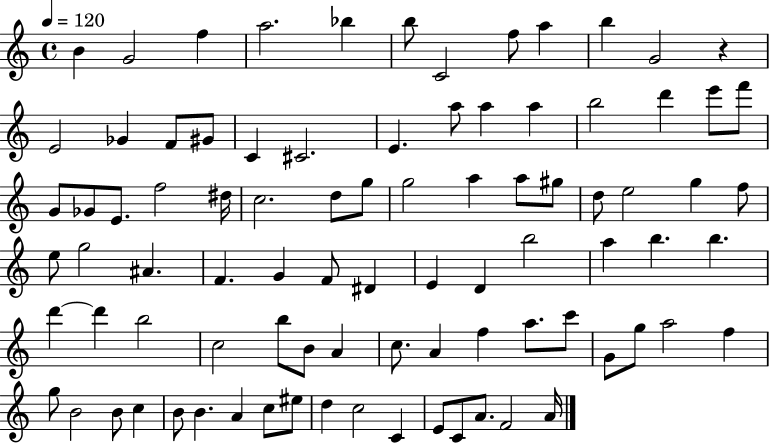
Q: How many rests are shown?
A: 1